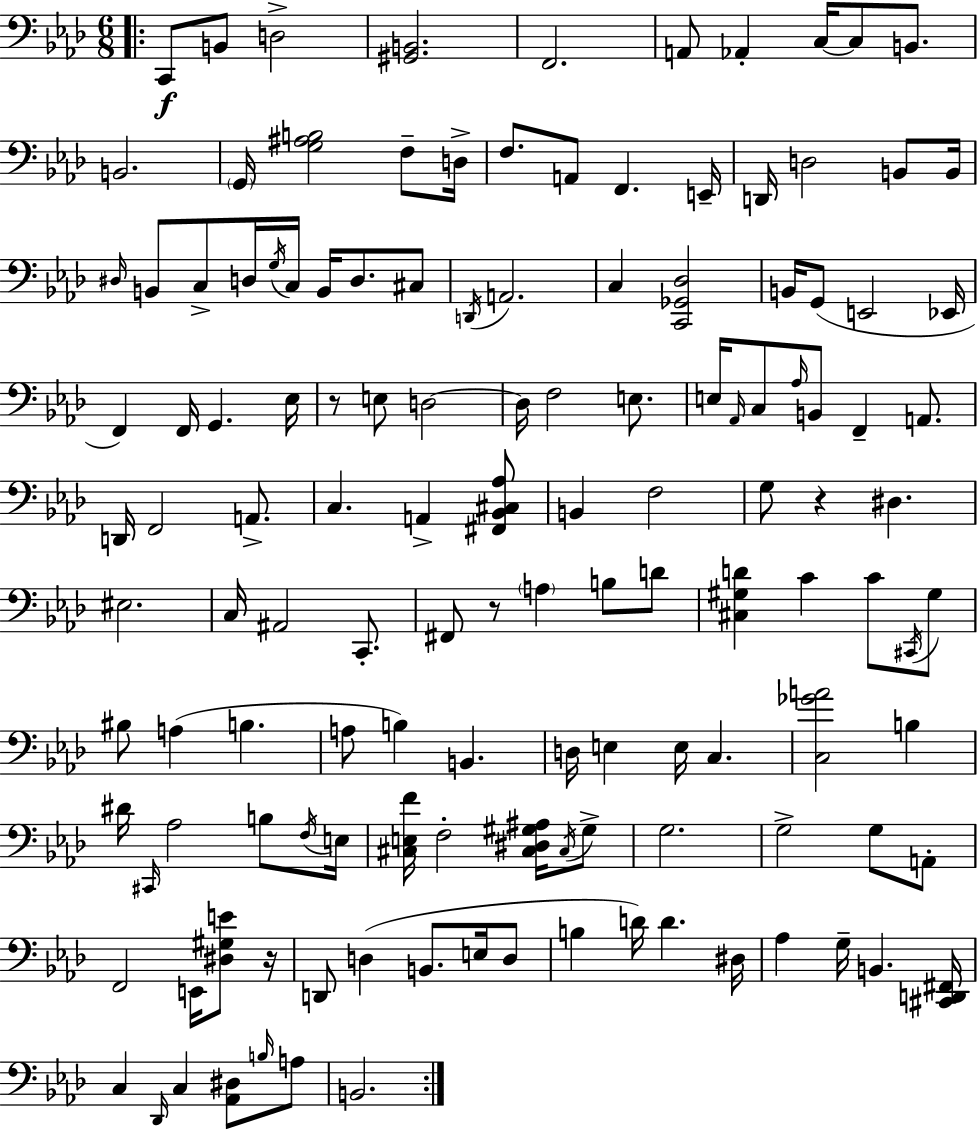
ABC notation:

X:1
T:
M:6/8
L:1/8
K:Ab clef=bass
|: !f!C,, =B,, !accent!=D,4 | [^G,,=B,,]6 | F,,6 | =A,, ._A,,2 C,/2- C, =B,,3/2 |
=B,,6 | G,,/2 [G,^A,=B,]4 !tenuto!F, !accent!=D,/2 | F,3/2 =A,, F,,3 !tenuto!=E,,/2 | =D,,/2 =D,4 =B,, =B,,/2 |
{^D,/2} =B,, !accent!C, =D,/2 {/G,/2} C,/2 =B,,/2 =D,3/2 ^C, | {/=D,,/2} =A,,6 | C,2 [C,,_G,,D,]4 | =B,,/2 (G,, =E,,4 _E,,/2 |
F,,2) F,,/2 G,,3 E,/2 | z =E, =D,4- | =D,/2 F,4 =E,3/2 | =E,/2 {A,,/2} C, {A,/2} =B,, !tenuto!F,,2 =A,,3/2 |
=D,,/2 F,,4 !accent!=A,,3/2 | C,3 !accent!=A,,2 [^F,,B,,^C,_A,] | =B,,2 F,4 | G, z2 ^D,3 |
^E,6 | C,/2 ^A,,4 .C,,3/2 | ^F,, z =A,2 =B, =D | [^C,^G,=D]2 =C2 =C {/^C,,/2} ^G, |
^B, (=A,2 =B,3 | =A, =B,2) =B,,3 | =D,/2 =E,2 =E,/2 C,3 | [C,_G=A]4 =B,2 |
^D/2 {^C,,/2} A,4 =B, {/F,/2} =E,/2 | [^C,=E,F]/2 .F,4 [^C,^D,^G,^A,]/2 {/^C,/2} !accent!^G, | G,6 | !accent!G,4 G, .=A,, |
F,,4 =E,,/2 [^D,^G,=E] z/2 | =D,, (=D,2 =B,,3/2 =E,/2 =D, | =B,2 =D/2) =D3 ^D,/2 | A,2 !tenuto!G,/2 =B,,3 [^C,,=D,,^F,,]/2 |
C,2 {D,,/2} C,2 [A,,^D,] {=B,/2} =A, | =B,,6 :|